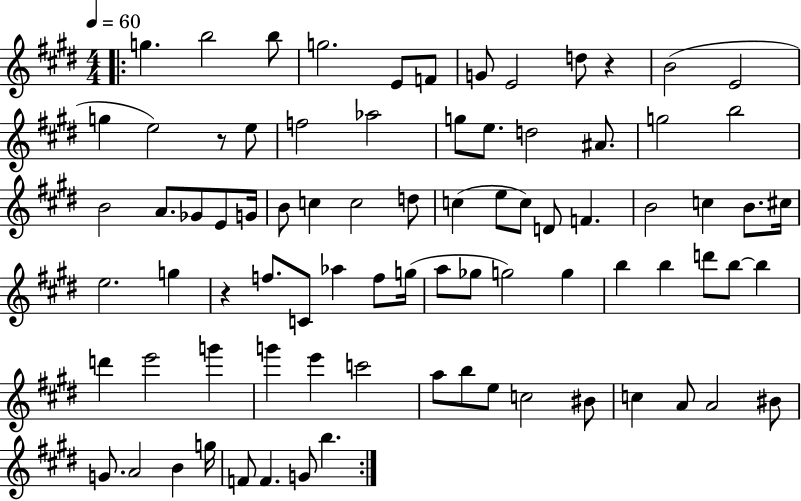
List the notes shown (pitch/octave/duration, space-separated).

G5/q. B5/h B5/e G5/h. E4/e F4/e G4/e E4/h D5/e R/q B4/h E4/h G5/q E5/h R/e E5/e F5/h Ab5/h G5/e E5/e. D5/h A#4/e. G5/h B5/h B4/h A4/e. Gb4/e E4/e G4/s B4/e C5/q C5/h D5/e C5/q E5/e C5/e D4/e F4/q. B4/h C5/q B4/e. C#5/s E5/h. G5/q R/q F5/e. C4/e Ab5/q F5/e G5/s A5/e Gb5/e G5/h G5/q B5/q B5/q D6/e B5/e B5/q D6/q E6/h G6/q G6/q E6/q C6/h A5/e B5/e E5/e C5/h B#4/e C5/q A4/e A4/h B#4/e G4/e. A4/h B4/q G5/s F4/e F4/q. G4/e B5/q.